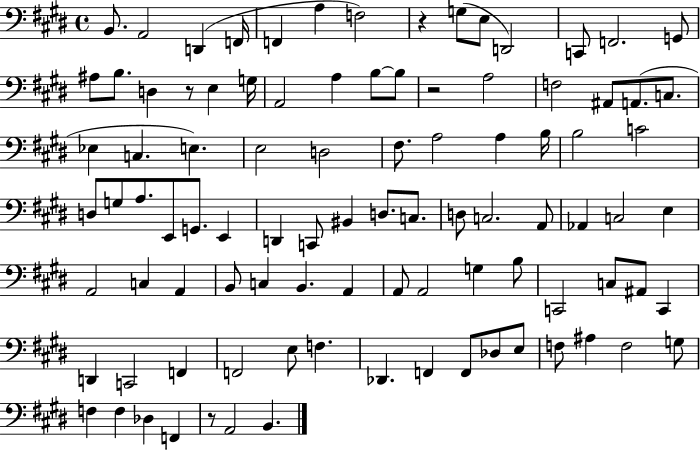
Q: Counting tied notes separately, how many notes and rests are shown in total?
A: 95